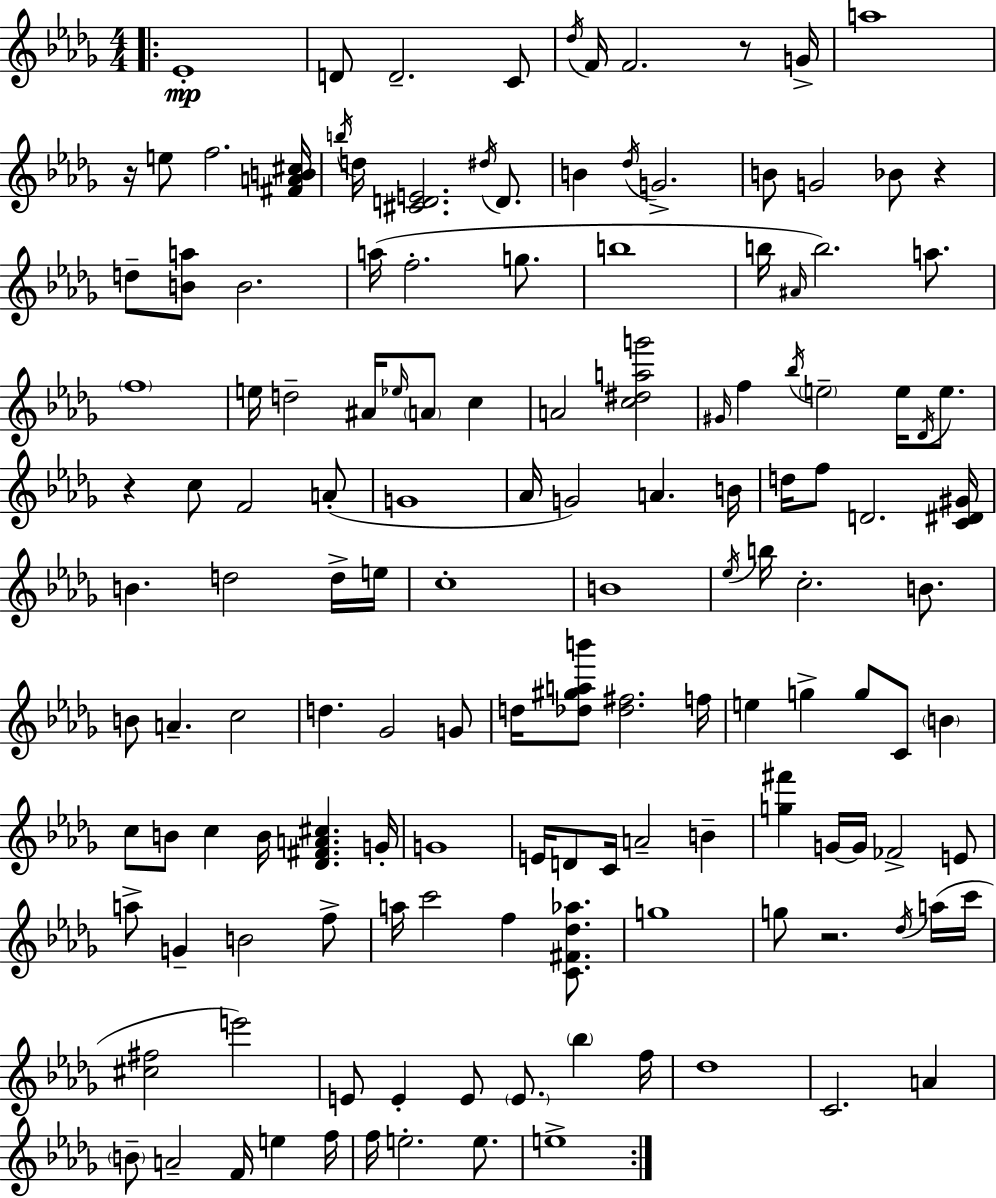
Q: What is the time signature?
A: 4/4